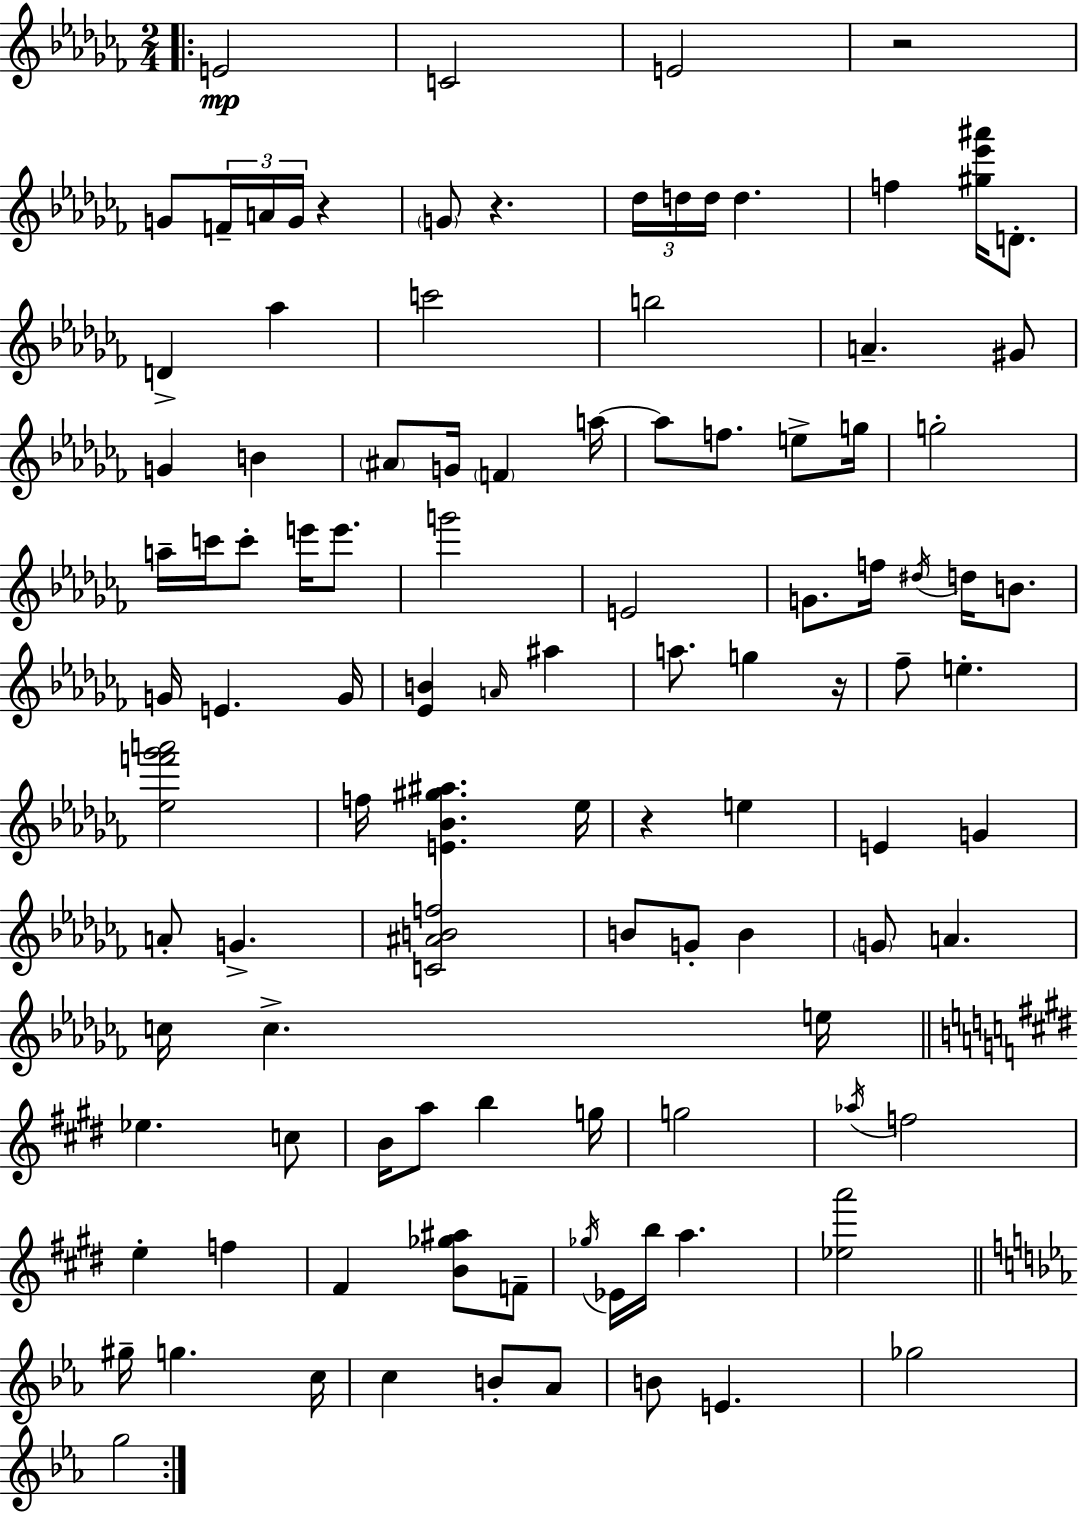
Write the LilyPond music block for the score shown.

{
  \clef treble
  \numericTimeSignature
  \time 2/4
  \key aes \minor
  \repeat volta 2 { \bar ".|:" e'2\mp | c'2 | e'2 | r2 | \break g'8 \tuplet 3/2 { f'16-- a'16 g'16 } r4 | \parenthesize g'8 r4. | \tuplet 3/2 { des''16 d''16 d''16 } d''4. | f''4 <gis'' ees''' ais'''>16 d'8.-. | \break d'4-> aes''4 | c'''2 | b''2 | a'4.-- gis'8 | \break g'4 b'4 | \parenthesize ais'8 g'16 \parenthesize f'4 a''16~ | a''8 f''8. e''8-> g''16 | g''2-. | \break a''16-- c'''16 c'''8-. e'''16 e'''8. | g'''2 | e'2 | g'8. f''16 \acciaccatura { dis''16 } d''16 b'8. | \break g'16 e'4. g'16 | <ees' b'>4 \grace { a'16 } ais''4 | a''8. g''4 r16 | fes''8-- e''4.-. | \break <ees'' f''' ges''' a'''>2 | f''16 <e' bes' gis'' ais''>4. ees''16 | r4 e''4 | e'4 g'4 | \break a'8-. g'4.-> | <c' ais' b' f''>2 | b'8 g'8-. b'4 | \parenthesize g'8 a'4. | \break c''16 c''4.-> e''16 | \bar "||" \break \key e \major ees''4. c''8 | b'16 a''8 b''4 g''16 | g''2 | \acciaccatura { aes''16 } f''2 | \break e''4-. f''4 | fis'4 <b' ges'' ais''>8 f'8-- | \acciaccatura { ges''16 } ees'16 b''16 a''4. | <ees'' a'''>2 | \break \bar "||" \break \key ees \major gis''16-- g''4. c''16 | c''4 b'8-. aes'8 | b'8 e'4. | ges''2 | \break g''2 | }
}